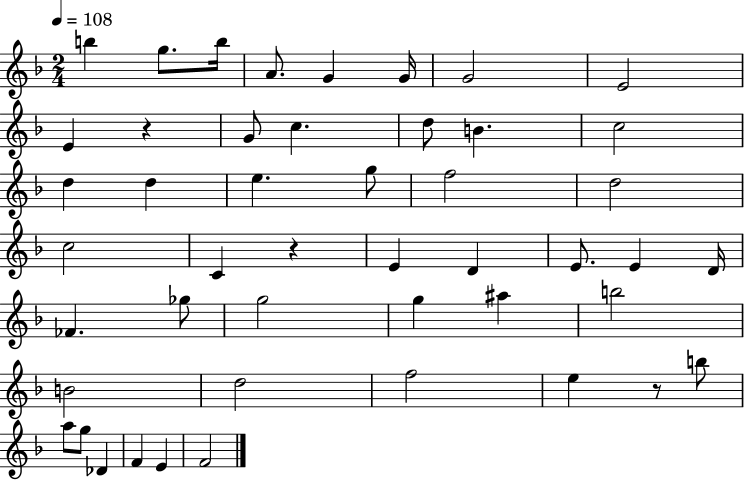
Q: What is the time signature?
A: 2/4